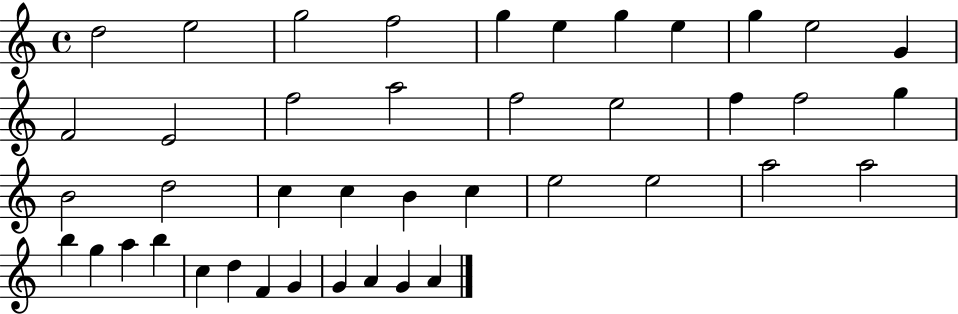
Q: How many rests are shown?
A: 0